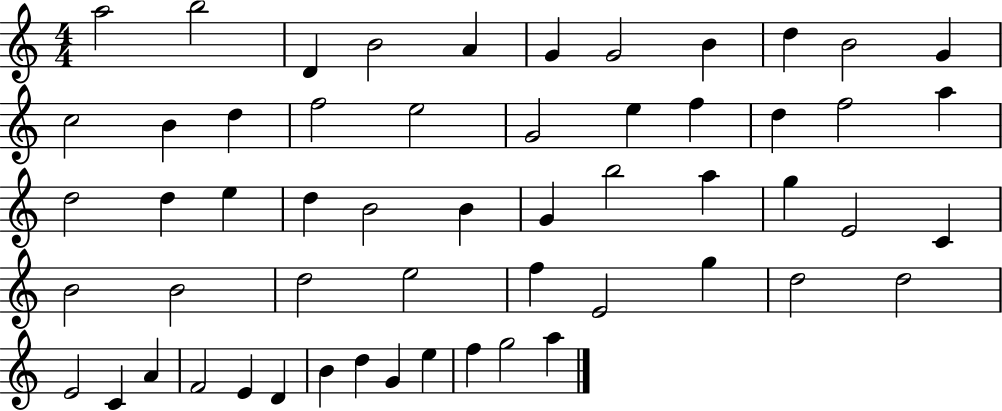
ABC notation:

X:1
T:
M:4/4
L:1/8
K:C
a4 b4 | D2 B4 A2 | G2 G4 B2 | d2 B4 G2 |
c4 B2 d2 | f4 e4 | G4 e2 f2 | d2 f4 a2 |
d4 d2 e2 | d2 B4 B2 | G2 b4 a2 | g2 E4 C2 |
B4 B4 | d4 e4 | f2 E4 g2 | d4 d4 |
E4 C2 A2 | F4 E2 D2 | B2 d2 G2 e2 | f2 g4 a2 |]